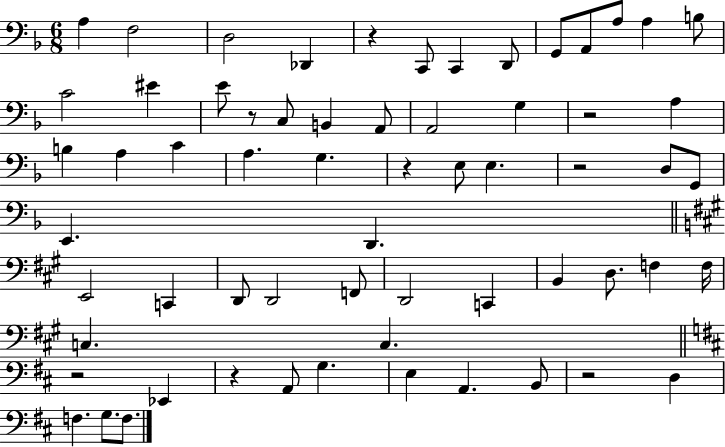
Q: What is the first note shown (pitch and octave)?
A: A3